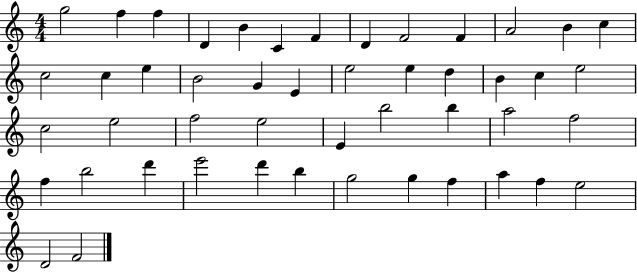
G5/h F5/q F5/q D4/q B4/q C4/q F4/q D4/q F4/h F4/q A4/h B4/q C5/q C5/h C5/q E5/q B4/h G4/q E4/q E5/h E5/q D5/q B4/q C5/q E5/h C5/h E5/h F5/h E5/h E4/q B5/h B5/q A5/h F5/h F5/q B5/h D6/q E6/h D6/q B5/q G5/h G5/q F5/q A5/q F5/q E5/h D4/h F4/h